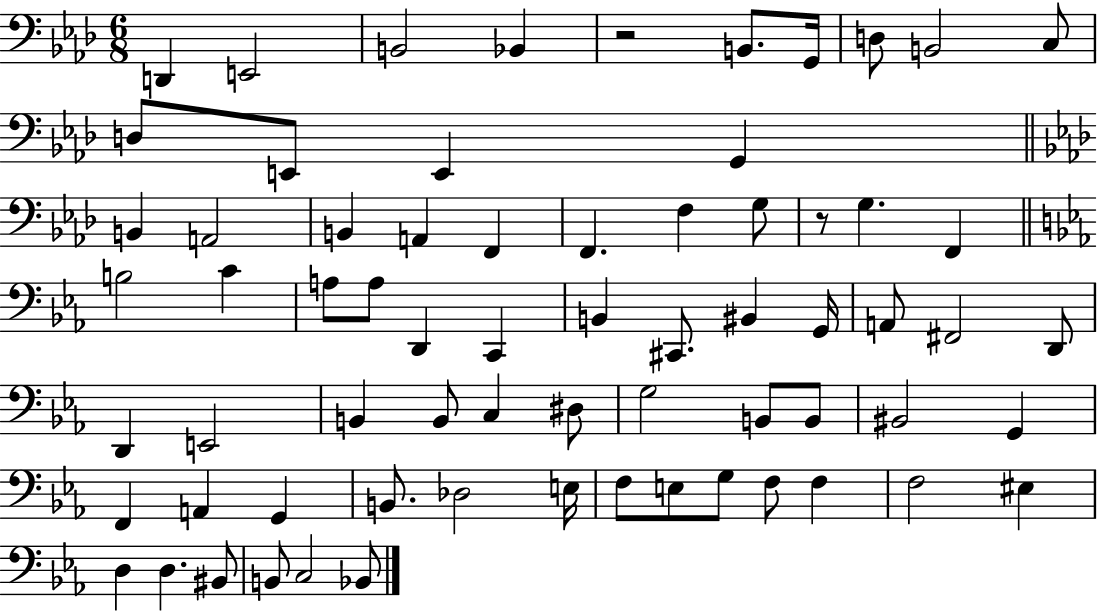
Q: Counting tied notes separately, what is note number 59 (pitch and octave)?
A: F3